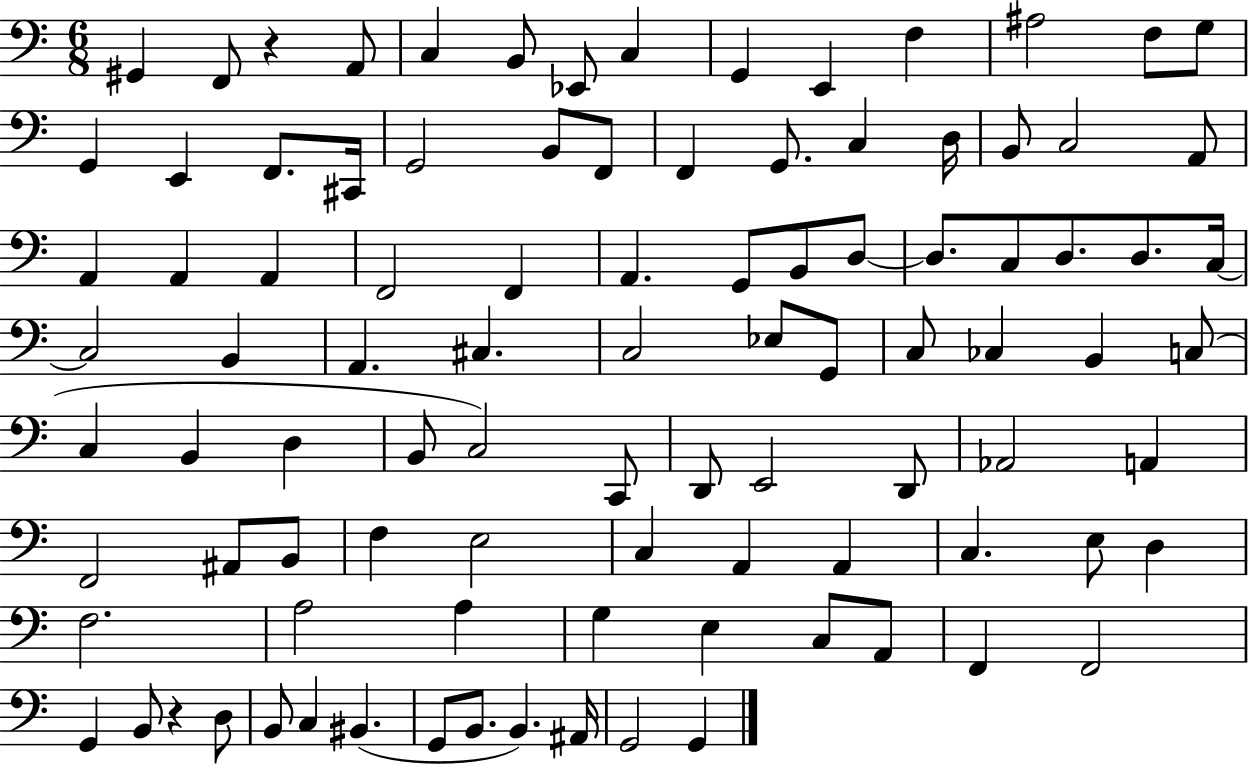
G#2/q F2/e R/q A2/e C3/q B2/e Eb2/e C3/q G2/q E2/q F3/q A#3/h F3/e G3/e G2/q E2/q F2/e. C#2/s G2/h B2/e F2/e F2/q G2/e. C3/q D3/s B2/e C3/h A2/e A2/q A2/q A2/q F2/h F2/q A2/q. G2/e B2/e D3/e D3/e. C3/e D3/e. D3/e. C3/s C3/h B2/q A2/q. C#3/q. C3/h Eb3/e G2/e C3/e Cb3/q B2/q C3/e C3/q B2/q D3/q B2/e C3/h C2/e D2/e E2/h D2/e Ab2/h A2/q F2/h A#2/e B2/e F3/q E3/h C3/q A2/q A2/q C3/q. E3/e D3/q F3/h. A3/h A3/q G3/q E3/q C3/e A2/e F2/q F2/h G2/q B2/e R/q D3/e B2/e C3/q B#2/q. G2/e B2/e. B2/q. A#2/s G2/h G2/q